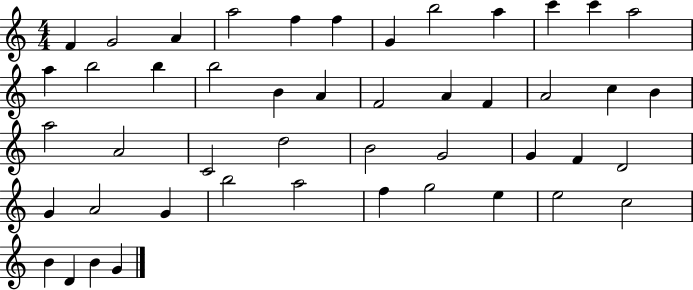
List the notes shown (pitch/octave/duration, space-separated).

F4/q G4/h A4/q A5/h F5/q F5/q G4/q B5/h A5/q C6/q C6/q A5/h A5/q B5/h B5/q B5/h B4/q A4/q F4/h A4/q F4/q A4/h C5/q B4/q A5/h A4/h C4/h D5/h B4/h G4/h G4/q F4/q D4/h G4/q A4/h G4/q B5/h A5/h F5/q G5/h E5/q E5/h C5/h B4/q D4/q B4/q G4/q